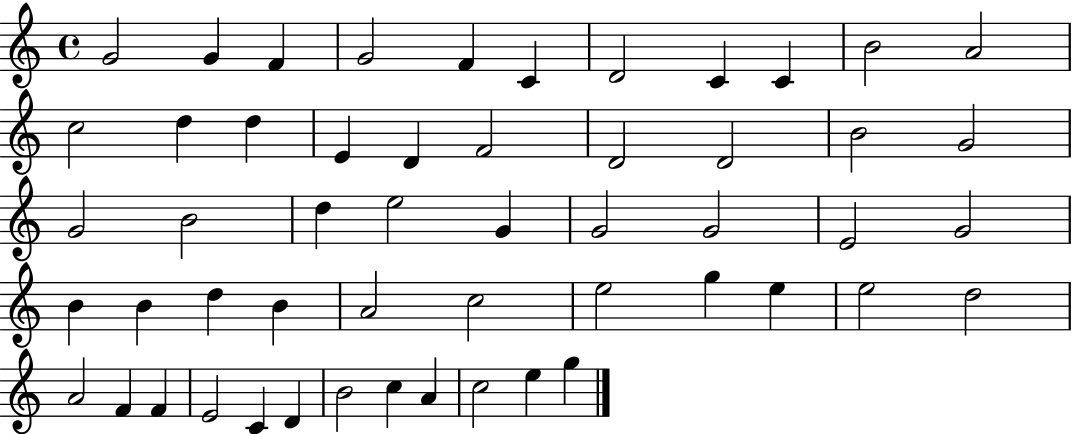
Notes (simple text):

G4/h G4/q F4/q G4/h F4/q C4/q D4/h C4/q C4/q B4/h A4/h C5/h D5/q D5/q E4/q D4/q F4/h D4/h D4/h B4/h G4/h G4/h B4/h D5/q E5/h G4/q G4/h G4/h E4/h G4/h B4/q B4/q D5/q B4/q A4/h C5/h E5/h G5/q E5/q E5/h D5/h A4/h F4/q F4/q E4/h C4/q D4/q B4/h C5/q A4/q C5/h E5/q G5/q